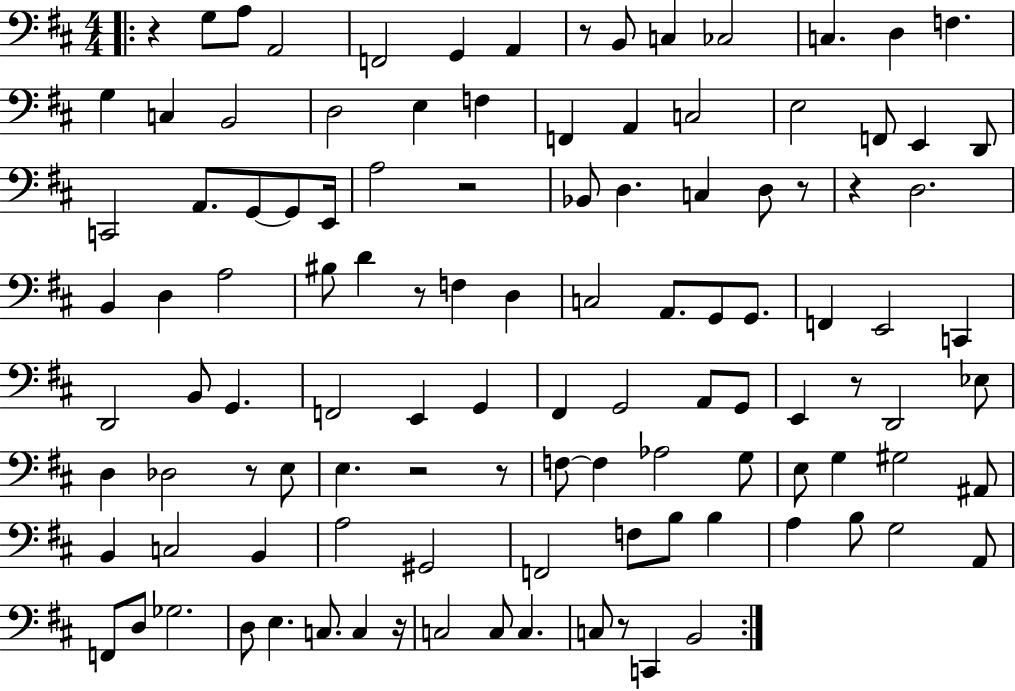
R/q G3/e A3/e A2/h F2/h G2/q A2/q R/e B2/e C3/q Cb3/h C3/q. D3/q F3/q. G3/q C3/q B2/h D3/h E3/q F3/q F2/q A2/q C3/h E3/h F2/e E2/q D2/e C2/h A2/e. G2/e G2/e E2/s A3/h R/h Bb2/e D3/q. C3/q D3/e R/e R/q D3/h. B2/q D3/q A3/h B#3/e D4/q R/e F3/q D3/q C3/h A2/e. G2/e G2/e. F2/q E2/h C2/q D2/h B2/e G2/q. F2/h E2/q G2/q F#2/q G2/h A2/e G2/e E2/q R/e D2/h Eb3/e D3/q Db3/h R/e E3/e E3/q. R/h R/e F3/e F3/q Ab3/h G3/e E3/e G3/q G#3/h A#2/e B2/q C3/h B2/q A3/h G#2/h F2/h F3/e B3/e B3/q A3/q B3/e G3/h A2/e F2/e D3/e Gb3/h. D3/e E3/q. C3/e. C3/q R/s C3/h C3/e C3/q. C3/e R/e C2/q B2/h